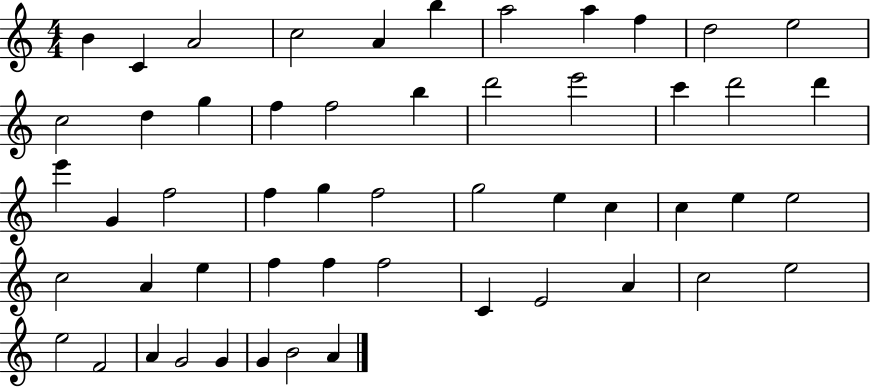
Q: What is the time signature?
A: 4/4